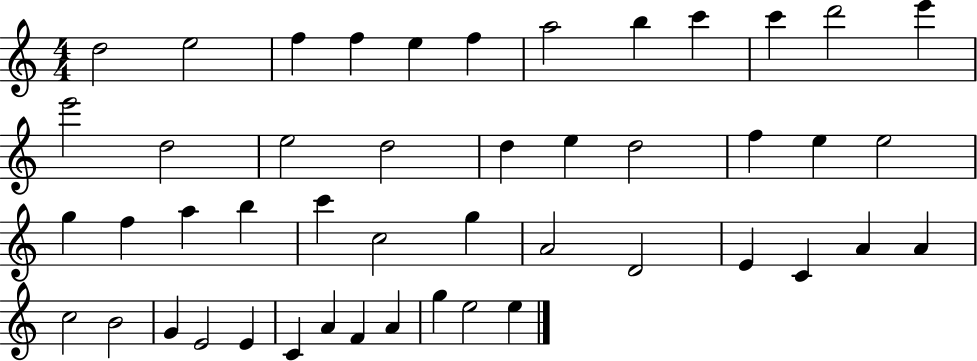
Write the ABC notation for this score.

X:1
T:
M:4/4
L:1/8
K:C
d4 e4 | f2 f2 e2 f2 | a4 b2 c'2 | c'2 d'4 e'2 |
e'4 d4 | e4 d4 | d2 e2 d4 | f2 e2 e4 |
g2 f2 a2 b2 | c'2 c4 g2 | A4 D4 | E2 C2 A2 A2 |
c4 B4 | G2 E4 E2 | C2 A2 F2 A2 | g2 e4 e2 |]